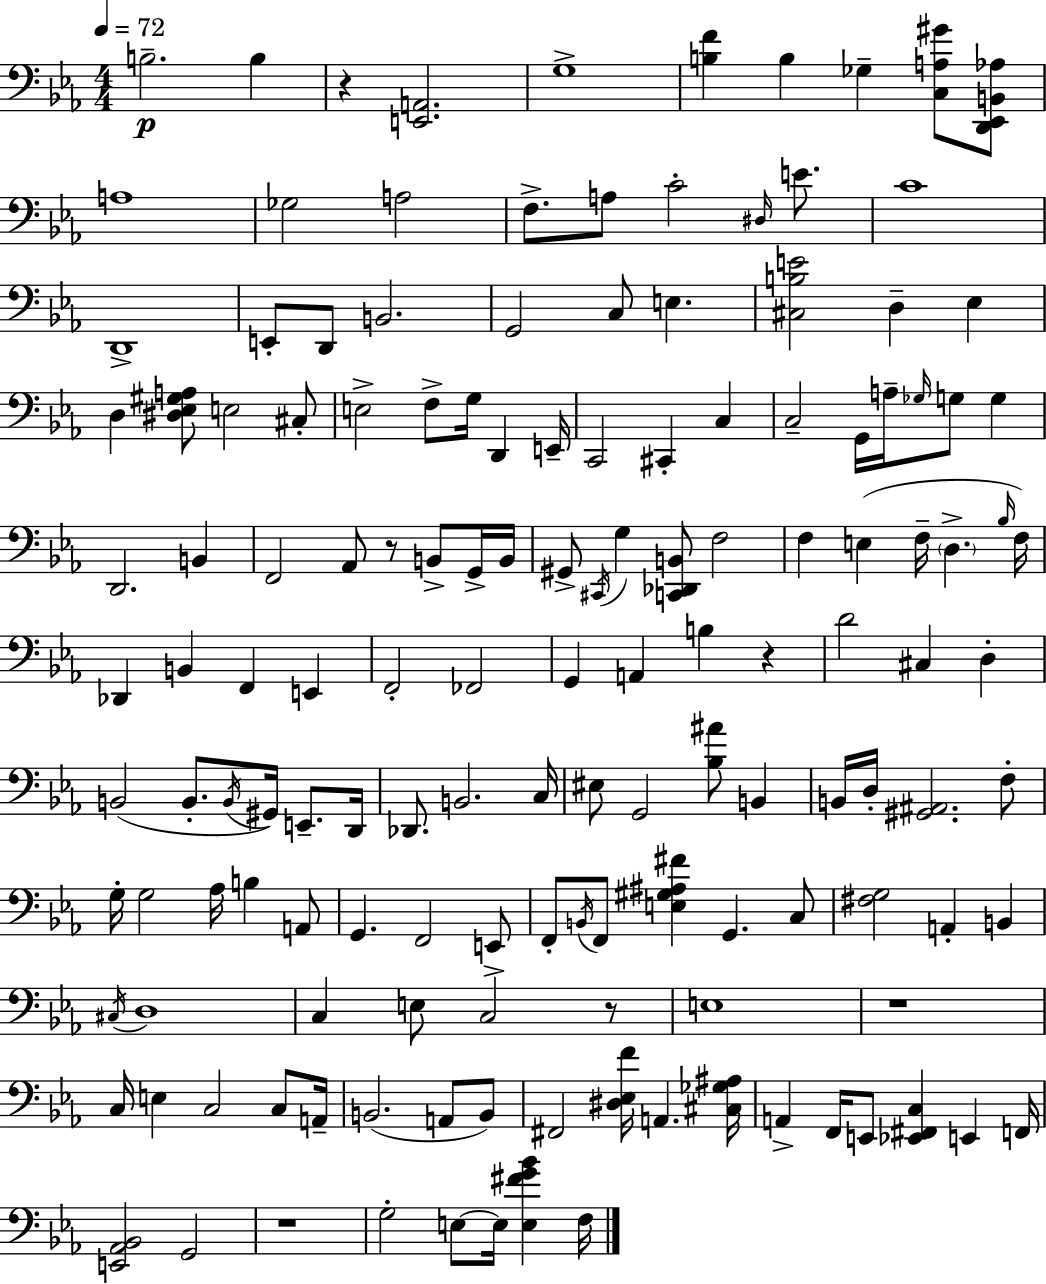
B3/h. B3/q R/q [E2,A2]/h. G3/w [B3,F4]/q B3/q Gb3/q [C3,A3,G#4]/e [D2,Eb2,B2,Ab3]/e A3/w Gb3/h A3/h F3/e. A3/e C4/h {D#3/s} E4/e. C4/w D2/w E2/e D2/e B2/h. G2/h C3/e E3/q. [C#3,B3,E4]/h D3/q Eb3/q D3/q [D#3,Eb3,G#3,A3]/e E3/h C#3/e E3/h F3/e G3/s D2/q E2/s C2/h C#2/q C3/q C3/h G2/s A3/s {Gb3/s} G3/e G3/q D2/h. B2/q F2/h Ab2/e R/e B2/e G2/s B2/s G#2/e {C#2/s} G3/q [C2,Db2,B2]/e F3/h F3/q E3/q F3/s D3/q. {Bb3/s} F3/s Db2/q B2/q F2/q E2/q F2/h Fb2/h G2/q A2/q B3/q R/q D4/h C#3/q D3/q B2/h B2/e. {B2/s} G#2/s E2/e. D2/s Db2/e. B2/h. C3/s E#3/e G2/h [Bb3,A#4]/e B2/q B2/s D3/s [G#2,A#2]/h. F3/e G3/s G3/h Ab3/s B3/q A2/e G2/q. F2/h E2/e F2/e {B2/s} F2/e [E3,G#3,A#3,F#4]/q G2/q. C3/e [F#3,G3]/h A2/q B2/q {C#3/s} D3/w C3/q E3/e C3/h R/e E3/w R/w C3/s E3/q C3/h C3/e A2/s B2/h. A2/e B2/e F#2/h [D#3,Eb3,F4]/s A2/q. [C#3,Gb3,A#3]/s A2/q F2/s E2/e [Eb2,F#2,C3]/q E2/q F2/s [E2,Ab2,Bb2]/h G2/h R/w G3/h E3/e E3/s [E3,F#4,G4,Bb4]/q F3/s